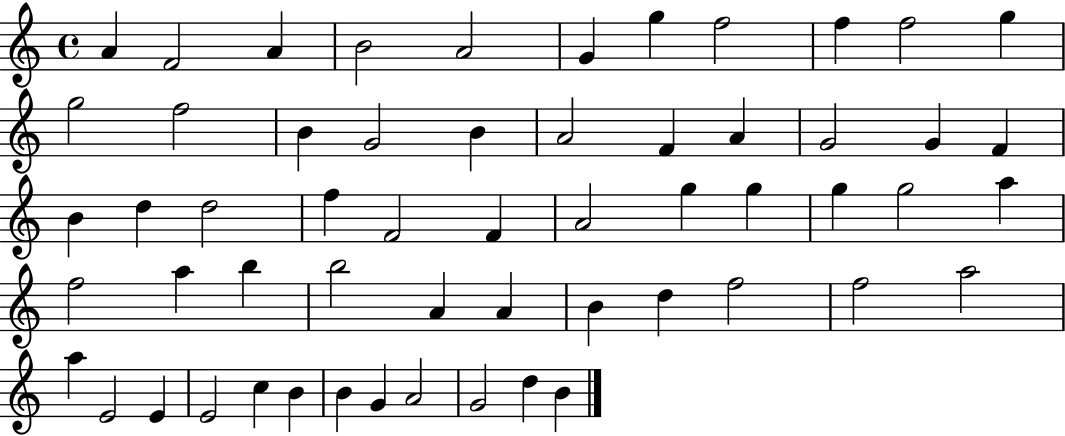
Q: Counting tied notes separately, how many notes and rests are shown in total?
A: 57